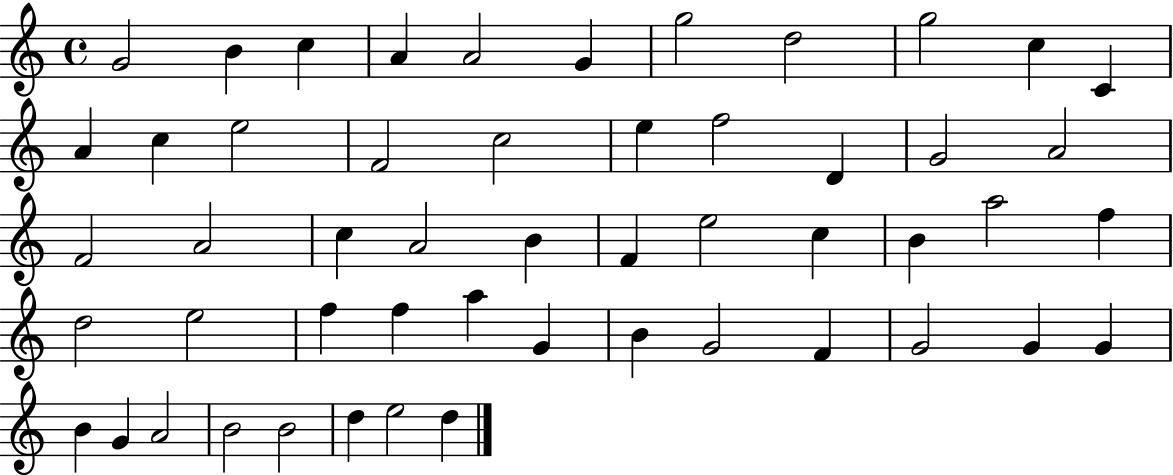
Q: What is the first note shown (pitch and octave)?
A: G4